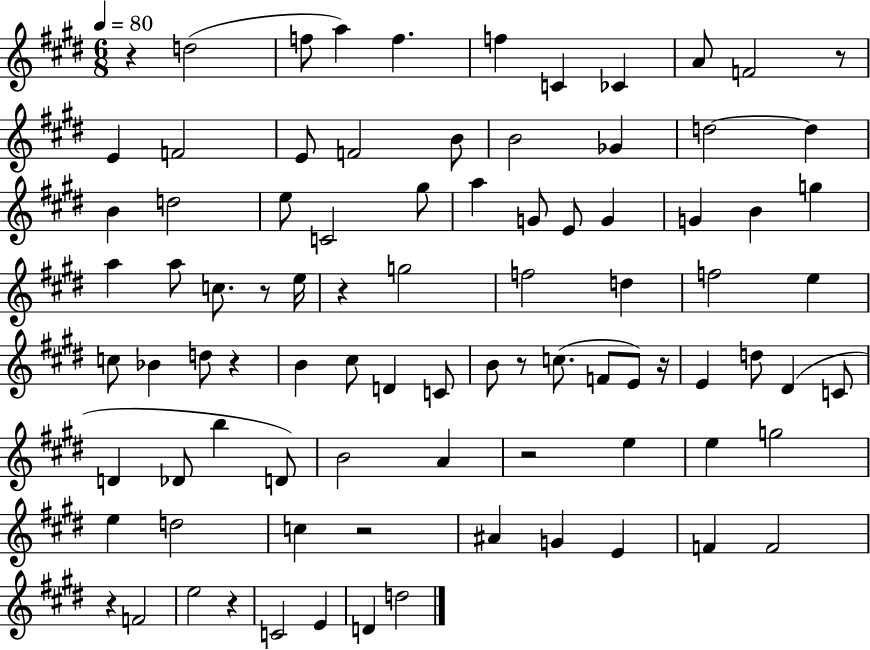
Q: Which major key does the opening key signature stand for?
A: E major